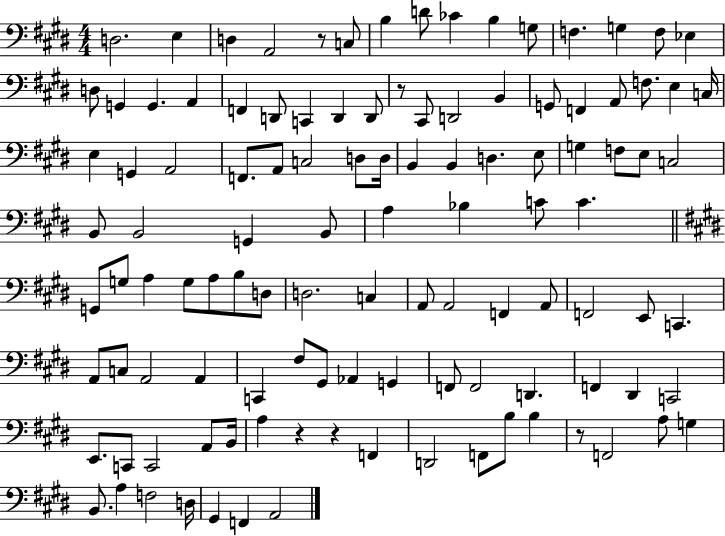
{
  \clef bass
  \numericTimeSignature
  \time 4/4
  \key e \major
  d2. e4 | d4 a,2 r8 c8 | b4 d'8 ces'4 b4 g8 | f4. g4 f8 ees4 | \break d8 g,4 g,4. a,4 | f,4 d,8 c,4 d,4 d,8 | r8 cis,8 d,2 b,4 | g,8 f,4 a,8 f8. e4 c16 | \break e4 g,4 a,2 | f,8. a,8 c2 d8 d16 | b,4 b,4 d4. e8 | g4 f8 e8 c2 | \break b,8 b,2 g,4 b,8 | a4 bes4 c'8 c'4. | \bar "||" \break \key e \major g,8 g8 a4 g8 a8 b8 d8 | d2. c4 | a,8 a,2 f,4 a,8 | f,2 e,8 c,4. | \break a,8 c8 a,2 a,4 | c,4 fis8 gis,8 aes,4 g,4 | f,8 f,2 d,4. | f,4 dis,4 c,2 | \break e,8. c,8 c,2 a,8 b,16 | a4 r4 r4 f,4 | d,2 f,8 b8 b4 | r8 f,2 a8 g4 | \break b,8. a4 f2 d16 | gis,4 f,4 a,2 | \bar "|."
}